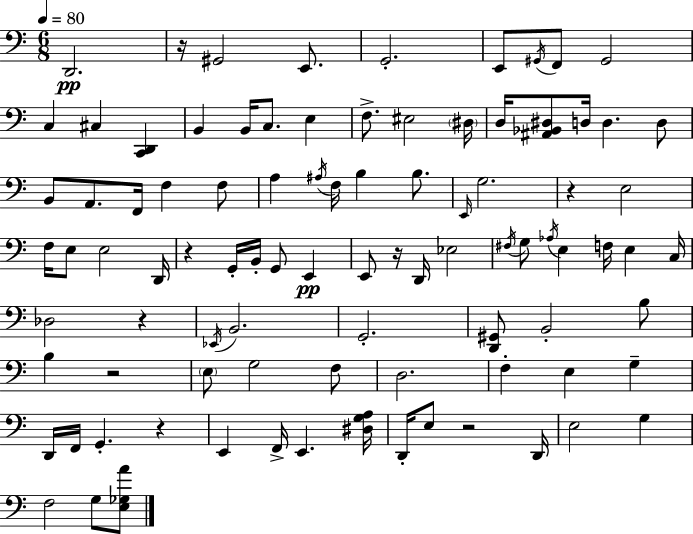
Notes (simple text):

D2/h. R/s G#2/h E2/e. G2/h. E2/e {G#2/s} F2/e G#2/h C3/q C#3/q [C2,D2]/q B2/q B2/s C3/e. E3/q F3/e. E#3/h D#3/s D3/s [A#2,Bb2,D#3]/e D3/s D3/q. D3/e B2/e A2/e. F2/s F3/q F3/e A3/q {A#3/s} F3/s B3/q B3/e. {E2/s} G3/h. R/q E3/h F3/s E3/e E3/h D2/s R/q G2/s B2/s G2/e E2/q E2/e R/s D2/s Eb3/h {F#3/s} G3/e {Ab3/s} E3/q F3/s E3/q C3/s Db3/h R/q {Eb2/s} B2/h. G2/h. [D2,G#2]/e B2/h B3/e B3/q R/h E3/e G3/h F3/e D3/h. F3/q E3/q G3/q D2/s F2/s G2/q. R/q E2/q F2/s E2/q. [D#3,G3,A3]/s D2/s E3/e R/h D2/s E3/h G3/q F3/h G3/e [E3,Gb3,A4]/e